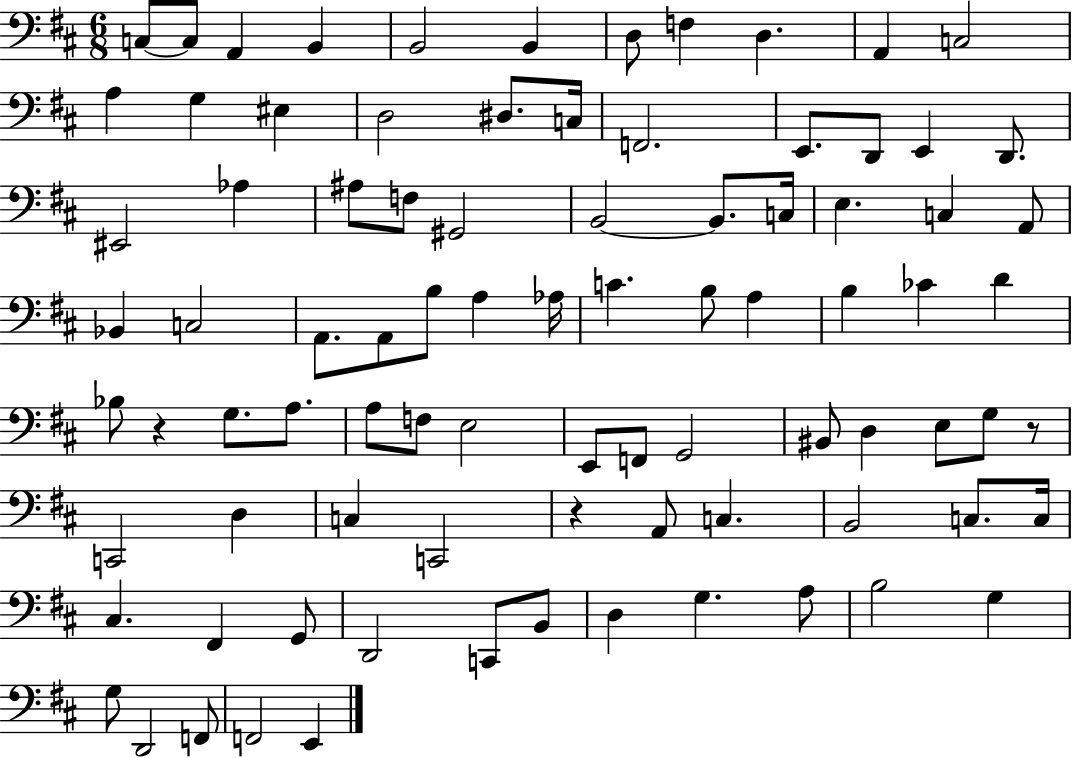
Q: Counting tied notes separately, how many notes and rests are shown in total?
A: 87